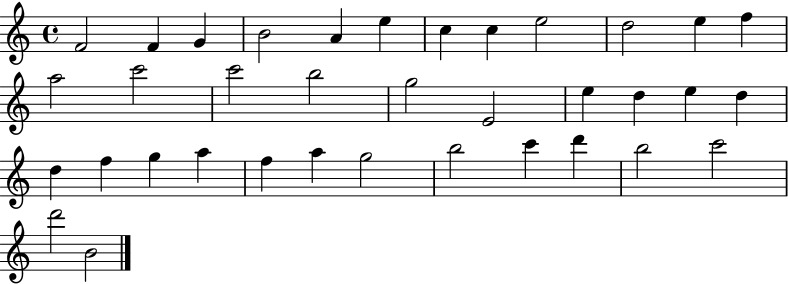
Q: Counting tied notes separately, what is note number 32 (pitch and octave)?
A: D6